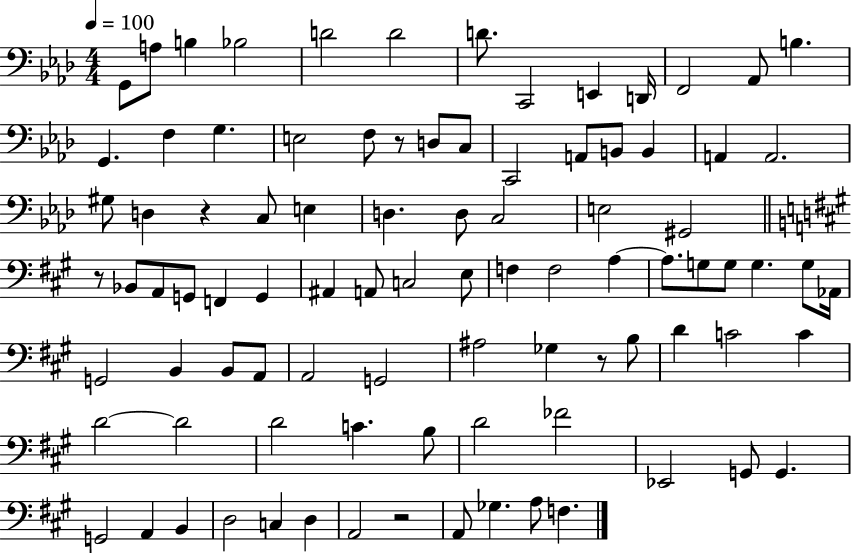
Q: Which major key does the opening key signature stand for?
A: Ab major